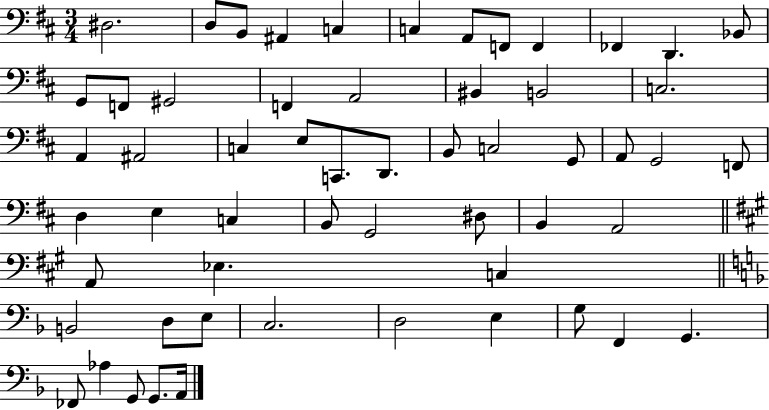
X:1
T:
M:3/4
L:1/8
K:D clef=bass
^D,6 | D, B,, ^A,,2 =C,2 | =C,2 A,, =F,, =F,,2 | _F,,2 D,,3 _B,, |
G,, =F,, ^G,,4 | =F,,2 A,,4 | ^B,,2 =B,,4 | =C,6 |
A,,2 ^A,,4 | =C,2 E, =C,,3/2 D,,3/2 | B,, =C,4 G,, | A,, G,,4 =F,, |
D,2 E,2 =C,2 | B,, G,,4 ^D, | B,,2 A,,4 ||
K:A clef=bass
A,, _E,3 =C,2 ||
K:Dm clef=bass
=B,,4 D, E, | C,6 | D,4 E,2 | G, F,,2 G,,3 |
_F,, _A,2 G,, G,,3/2 =A,,/2 |]